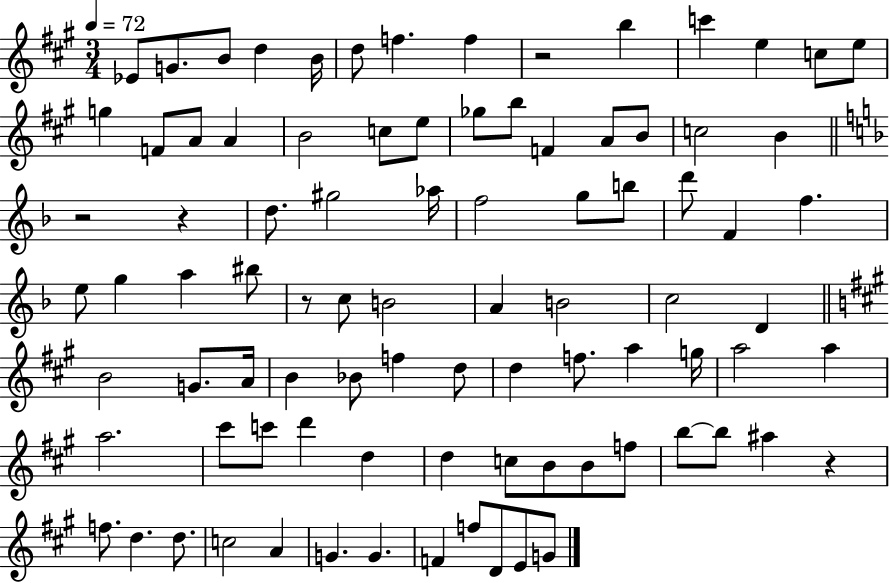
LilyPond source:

{
  \clef treble
  \numericTimeSignature
  \time 3/4
  \key a \major
  \tempo 4 = 72
  ees'8 g'8. b'8 d''4 b'16 | d''8 f''4. f''4 | r2 b''4 | c'''4 e''4 c''8 e''8 | \break g''4 f'8 a'8 a'4 | b'2 c''8 e''8 | ges''8 b''8 f'4 a'8 b'8 | c''2 b'4 | \break \bar "||" \break \key d \minor r2 r4 | d''8. gis''2 aes''16 | f''2 g''8 b''8 | d'''8 f'4 f''4. | \break e''8 g''4 a''4 bis''8 | r8 c''8 b'2 | a'4 b'2 | c''2 d'4 | \break \bar "||" \break \key a \major b'2 g'8. a'16 | b'4 bes'8 f''4 d''8 | d''4 f''8. a''4 g''16 | a''2 a''4 | \break a''2. | cis'''8 c'''8 d'''4 d''4 | d''4 c''8 b'8 b'8 f''8 | b''8~ b''8 ais''4 r4 | \break f''8. d''4. d''8. | c''2 a'4 | g'4. g'4. | f'4 f''8 d'8 e'8 g'8 | \break \bar "|."
}